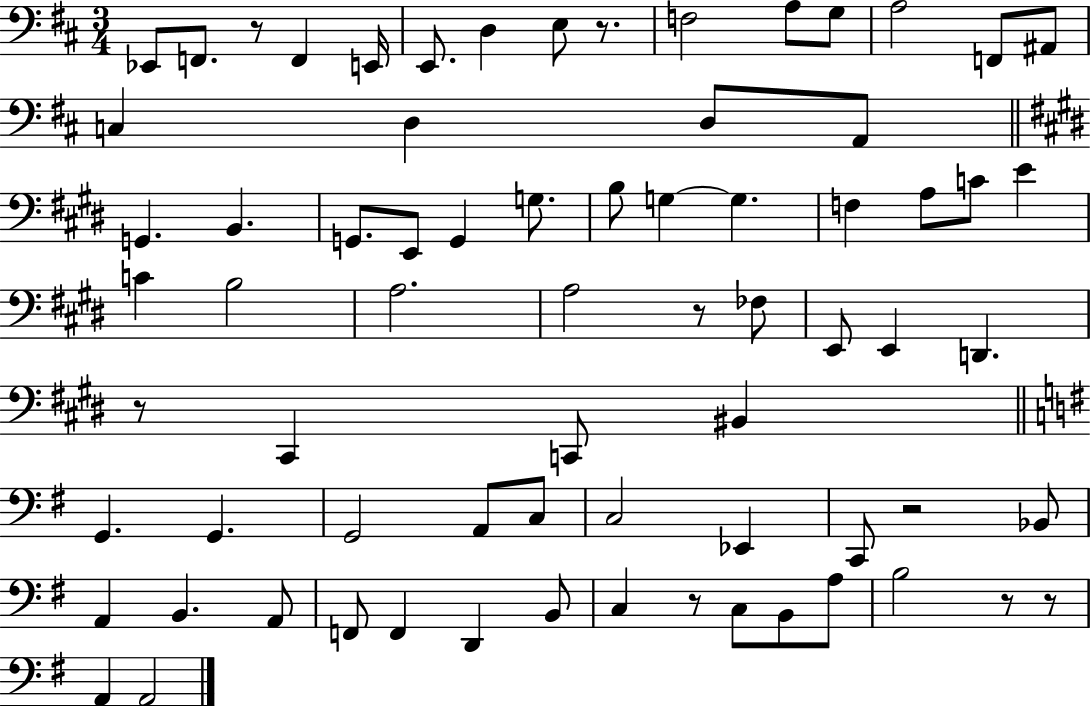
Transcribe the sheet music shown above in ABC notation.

X:1
T:
M:3/4
L:1/8
K:D clef=bass
_E,, =F,,3/2 z =F,,2 =E,,/2 | E,,3/2 D,2 E, z3/2 | =F,4 A, G, | A,4 =F,, ^A,, |
=C,2 D,2 D, A,, ||
K:E clef=bass
=G,,3 B,,3 | =G,,3/2 E,, =G,,2 =G,3/2 | B, =G,2- =G,3 | =F,2 A, =C E2 |
=C2 B,4 | A,6 | A,4 z _F, | E,, E,,2 =D,,3 |
z C,,2 =C,, ^B,,2 ||
K:G clef=bass
G,,3 G,,3 | G,,4 A,, C, | C,4 _E,,2 | C,, z4 _B,, |
A,,2 B,,3 A,, | =F,, =F,,2 D,,2 B,, | C,2 z C, B,, A, | B,4 z z |
A,,2 A,,4 |]